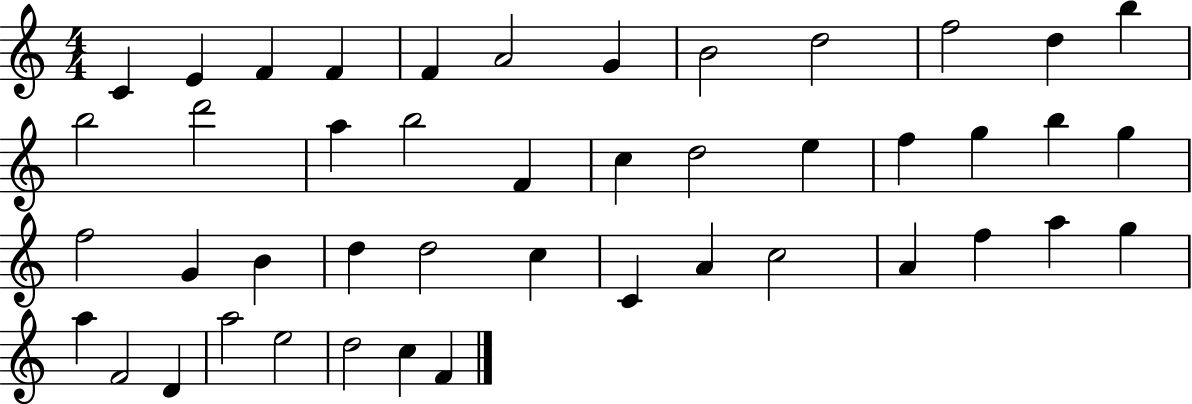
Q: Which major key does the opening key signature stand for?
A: C major